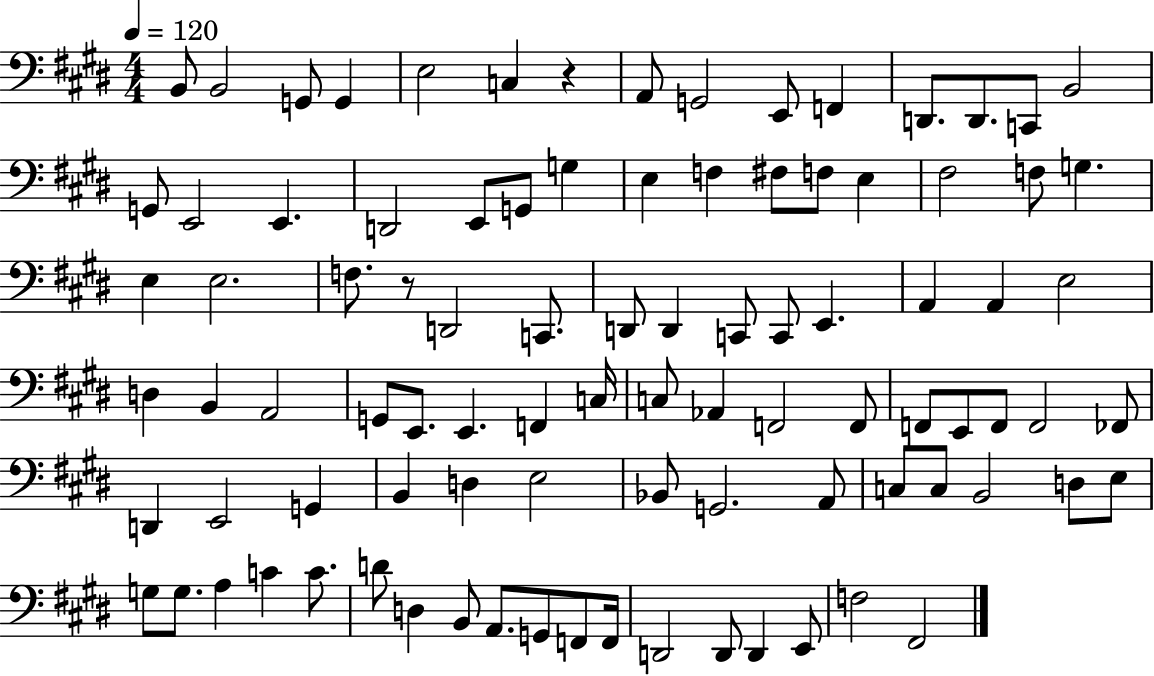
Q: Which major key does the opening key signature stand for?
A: E major